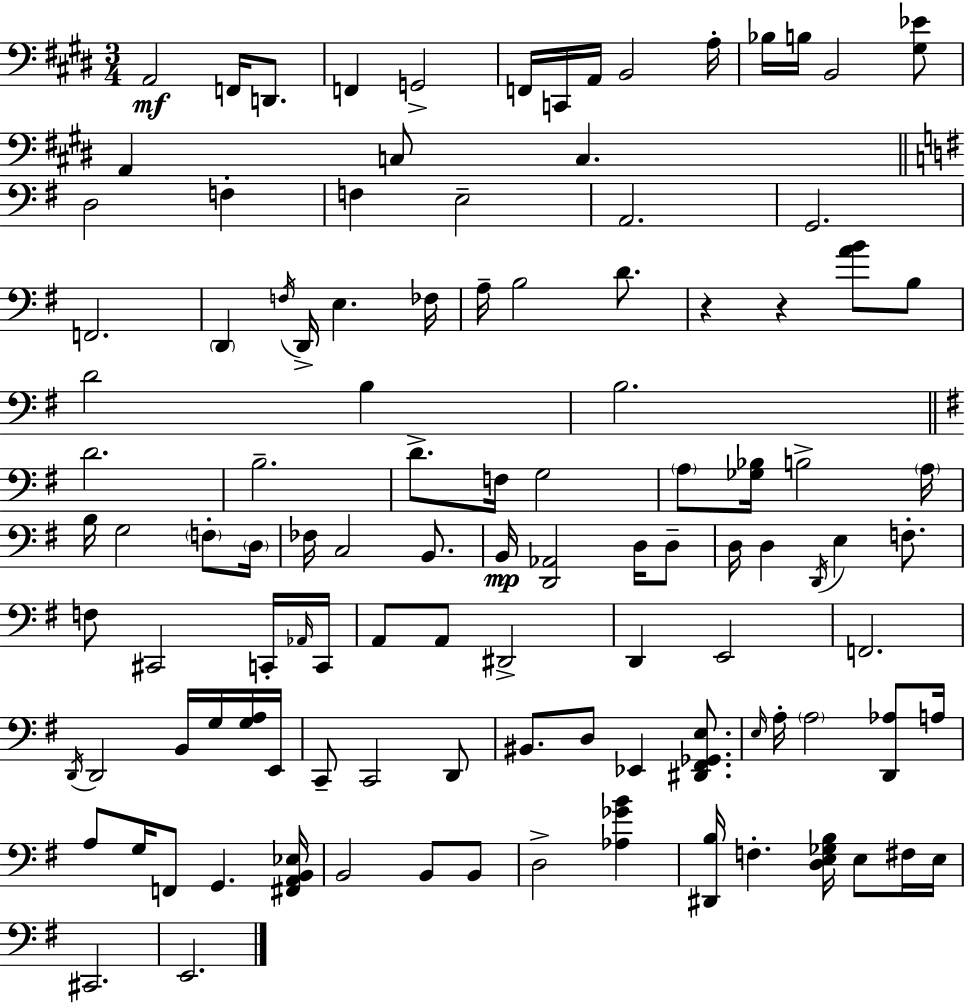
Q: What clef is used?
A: bass